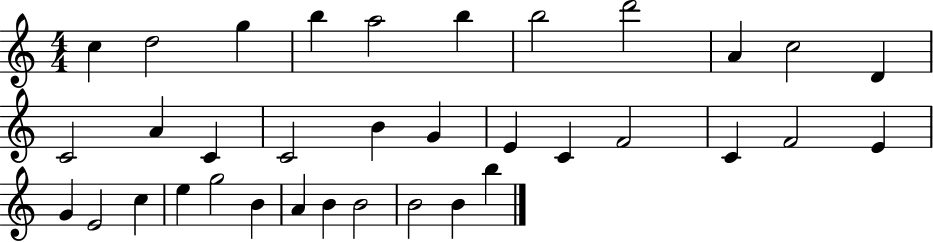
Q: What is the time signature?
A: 4/4